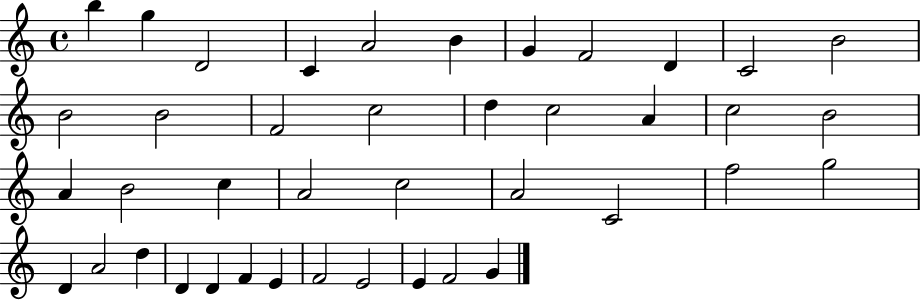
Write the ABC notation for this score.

X:1
T:
M:C
L:1/8
K:C
b2 g2 D4 | C2 A4 B2 | G2 F4 D2 | C4 B4 |
B4 B4 | F4 c4 | d2 c4 A2 | c4 B4 |
A2 B4 c2 | A4 c4 | A4 C4 | f4 g4 |
D2 A4 d2 | D2 D2 F2 E2 | F4 E4 | E2 F4 G2 |]